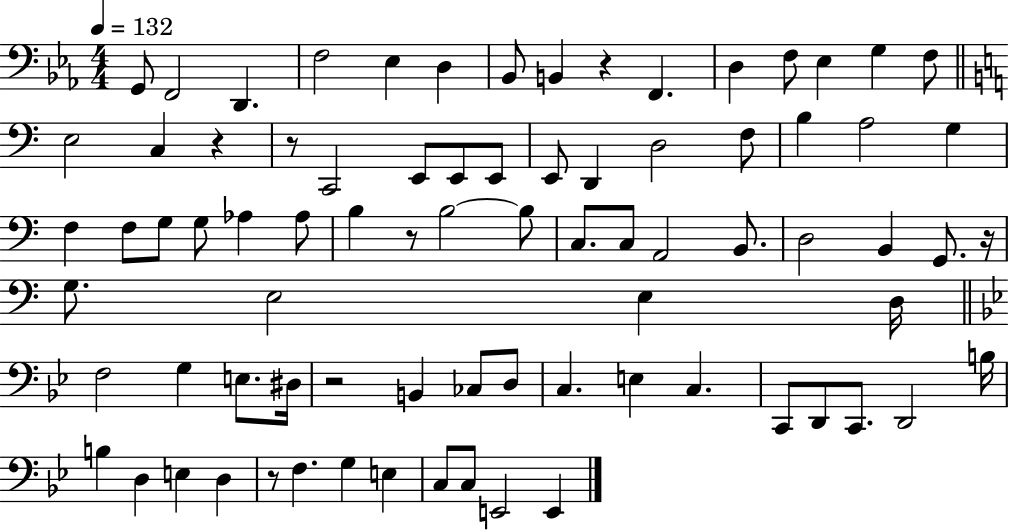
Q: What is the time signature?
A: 4/4